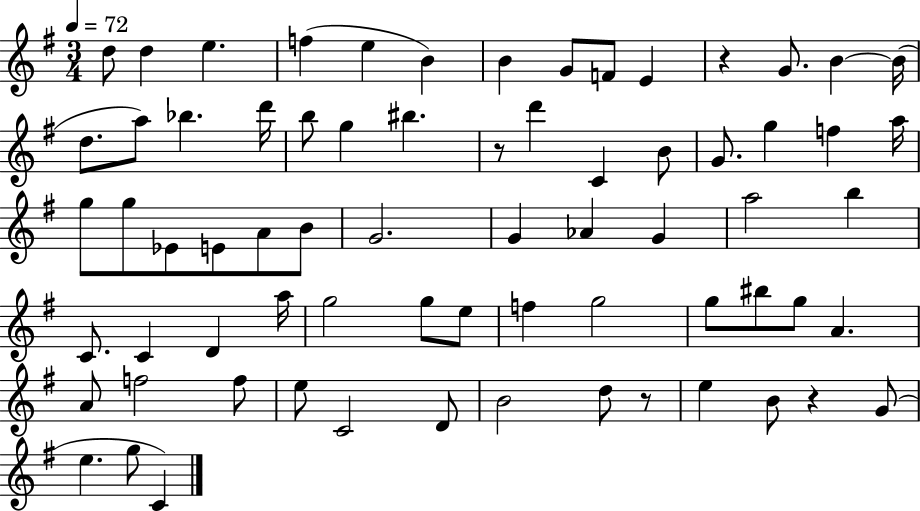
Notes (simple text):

D5/e D5/q E5/q. F5/q E5/q B4/q B4/q G4/e F4/e E4/q R/q G4/e. B4/q B4/s D5/e. A5/e Bb5/q. D6/s B5/e G5/q B#5/q. R/e D6/q C4/q B4/e G4/e. G5/q F5/q A5/s G5/e G5/e Eb4/e E4/e A4/e B4/e G4/h. G4/q Ab4/q G4/q A5/h B5/q C4/e. C4/q D4/q A5/s G5/h G5/e E5/e F5/q G5/h G5/e B#5/e G5/e A4/q. A4/e F5/h F5/e E5/e C4/h D4/e B4/h D5/e R/e E5/q B4/e R/q G4/e E5/q. G5/e C4/q